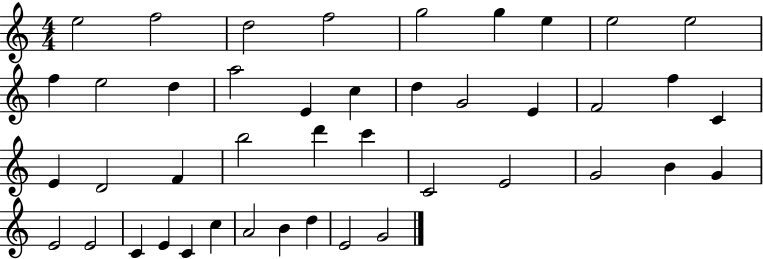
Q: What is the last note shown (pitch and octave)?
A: G4